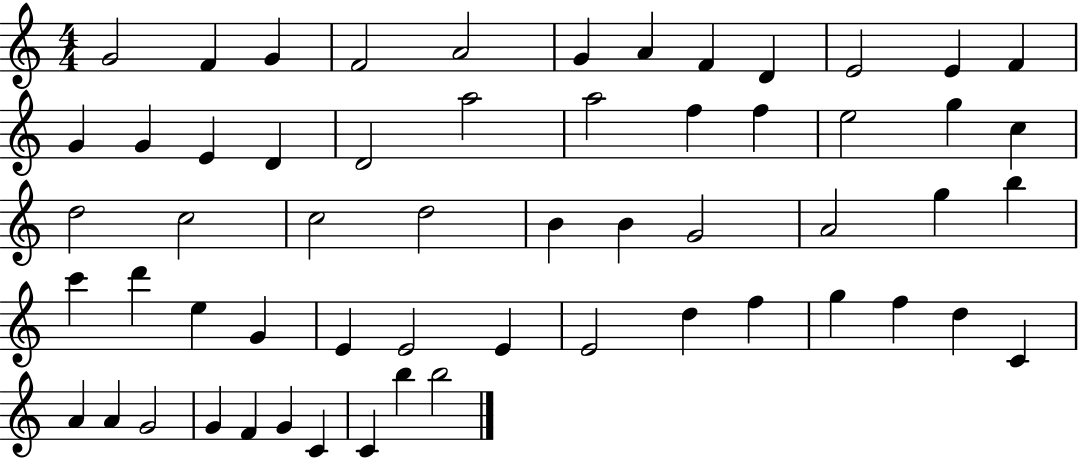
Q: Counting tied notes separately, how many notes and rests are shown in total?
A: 58